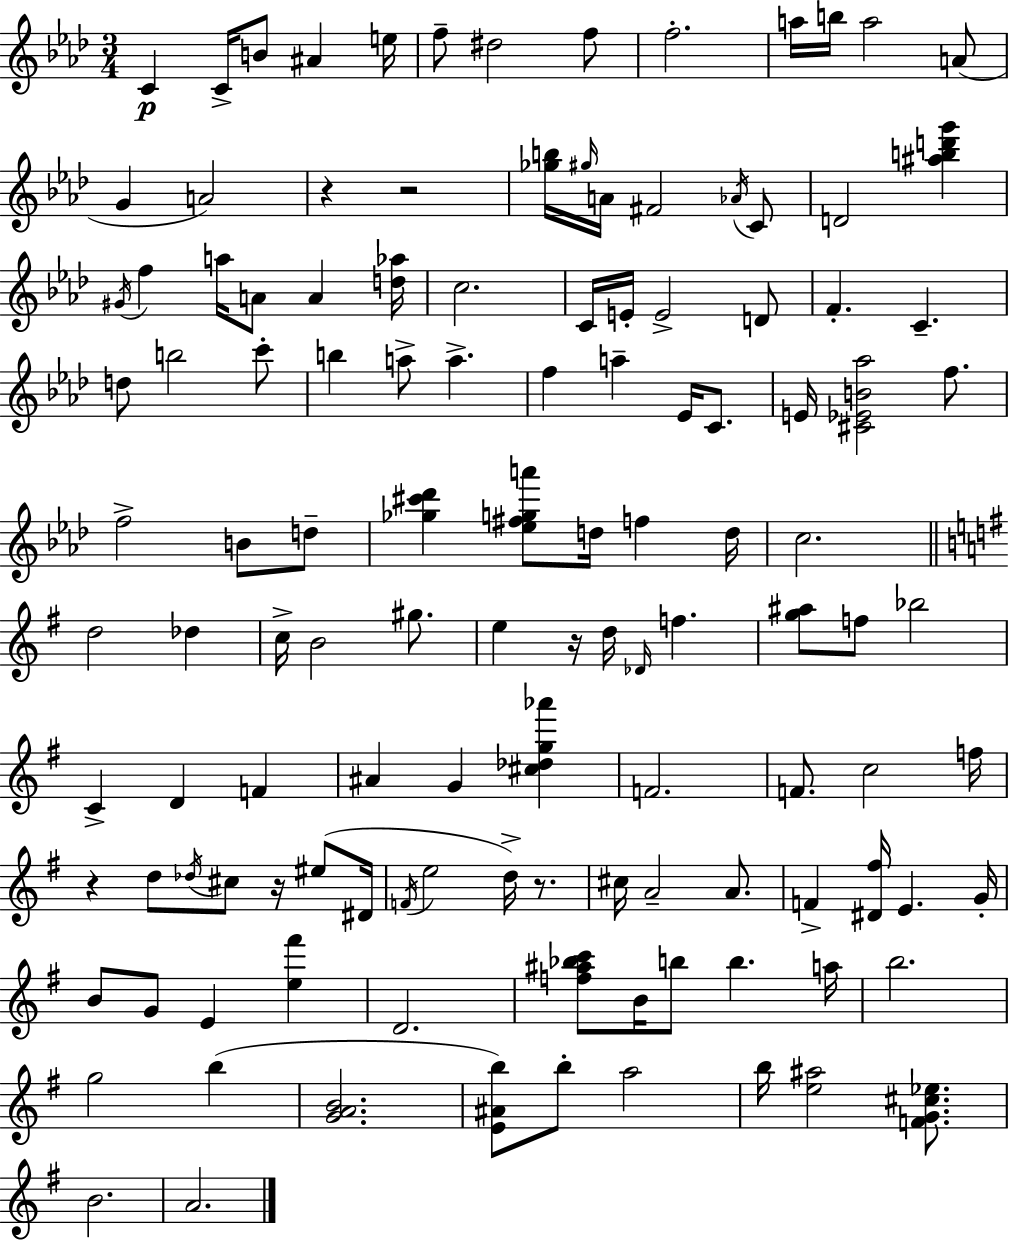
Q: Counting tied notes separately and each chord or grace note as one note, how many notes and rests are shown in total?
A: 123